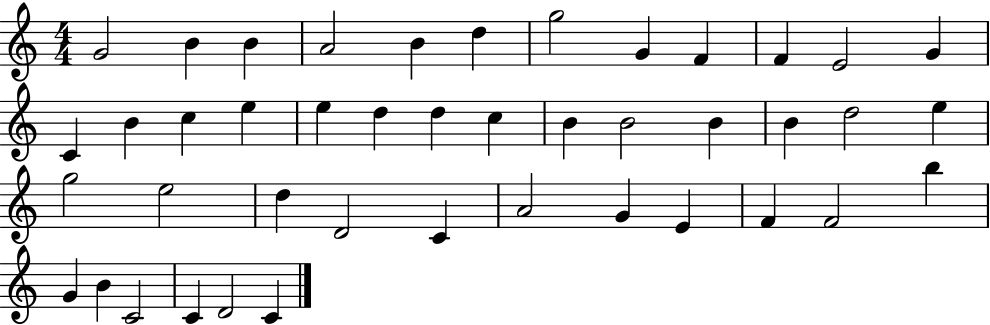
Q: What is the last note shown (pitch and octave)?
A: C4